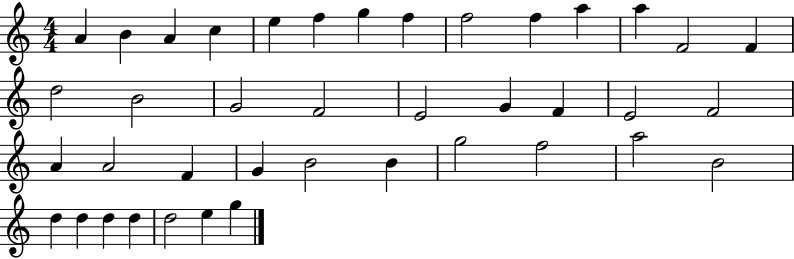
X:1
T:
M:4/4
L:1/8
K:C
A2 B2 A2 c2 | e2 f2 g2 f2 | f4 f2 a2 | a2 F4 F2 |
d4 B4 | G4 F4 | E4 G2 F2 | E4 F4 |
A2 A4 F2 | G2 B4 B2 | g4 f4 | a4 B4 |
d2 d2 d2 d2 | d4 e2 g2 |]